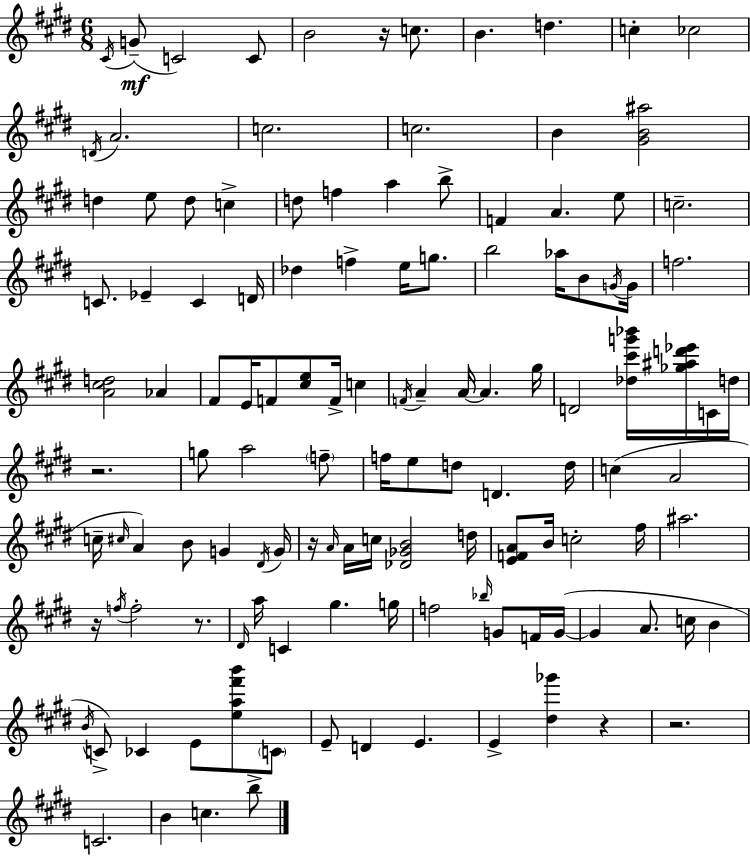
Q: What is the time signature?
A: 6/8